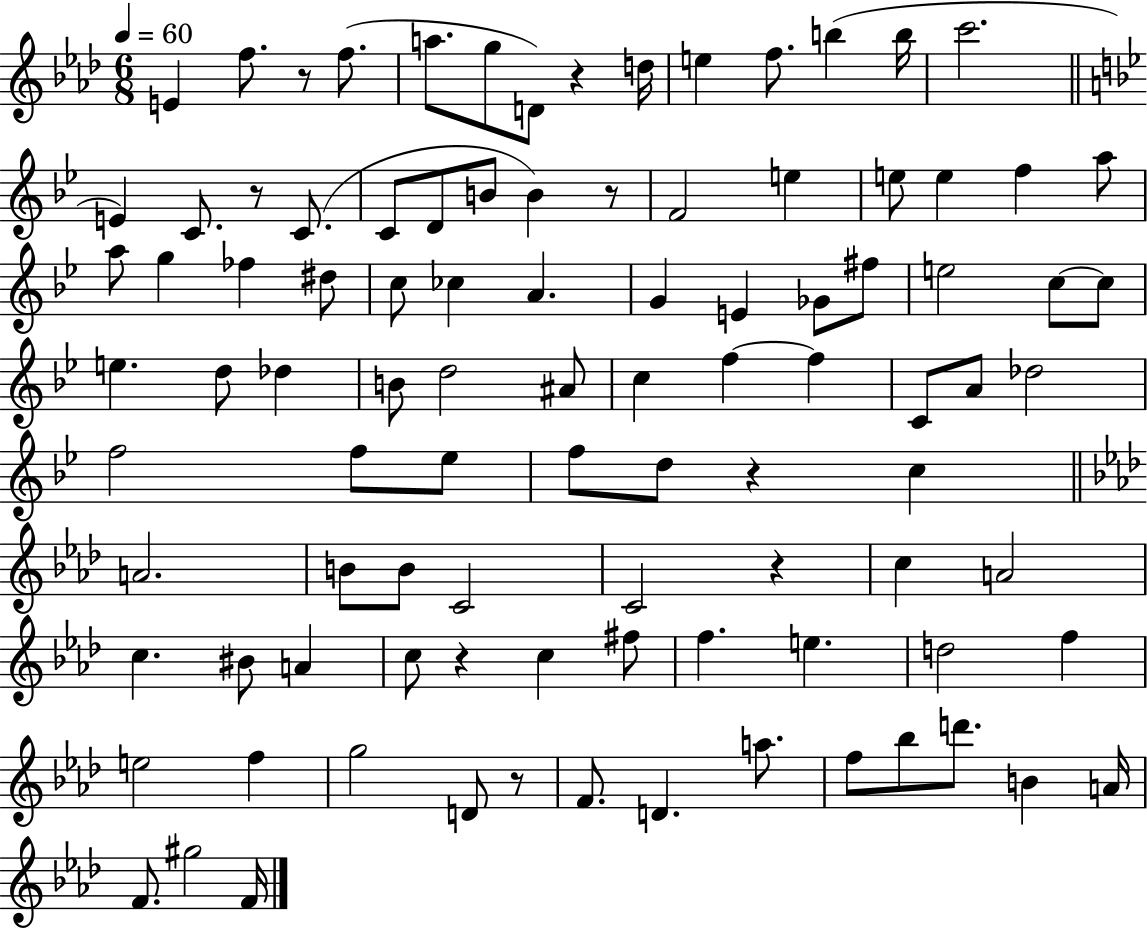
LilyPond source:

{
  \clef treble
  \numericTimeSignature
  \time 6/8
  \key aes \major
  \tempo 4 = 60
  e'4 f''8. r8 f''8.( | a''8. g''8 d'8) r4 d''16 | e''4 f''8. b''4( b''16 | c'''2. | \break \bar "||" \break \key bes \major e'4) c'8. r8 c'8.( | c'8 d'8 b'8 b'4) r8 | f'2 e''4 | e''8 e''4 f''4 a''8 | \break a''8 g''4 fes''4 dis''8 | c''8 ces''4 a'4. | g'4 e'4 ges'8 fis''8 | e''2 c''8~ c''8 | \break e''4. d''8 des''4 | b'8 d''2 ais'8 | c''4 f''4~ f''4 | c'8 a'8 des''2 | \break f''2 f''8 ees''8 | f''8 d''8 r4 c''4 | \bar "||" \break \key aes \major a'2. | b'8 b'8 c'2 | c'2 r4 | c''4 a'2 | \break c''4. bis'8 a'4 | c''8 r4 c''4 fis''8 | f''4. e''4. | d''2 f''4 | \break e''2 f''4 | g''2 d'8 r8 | f'8. d'4. a''8. | f''8 bes''8 d'''8. b'4 a'16 | \break f'8. gis''2 f'16 | \bar "|."
}